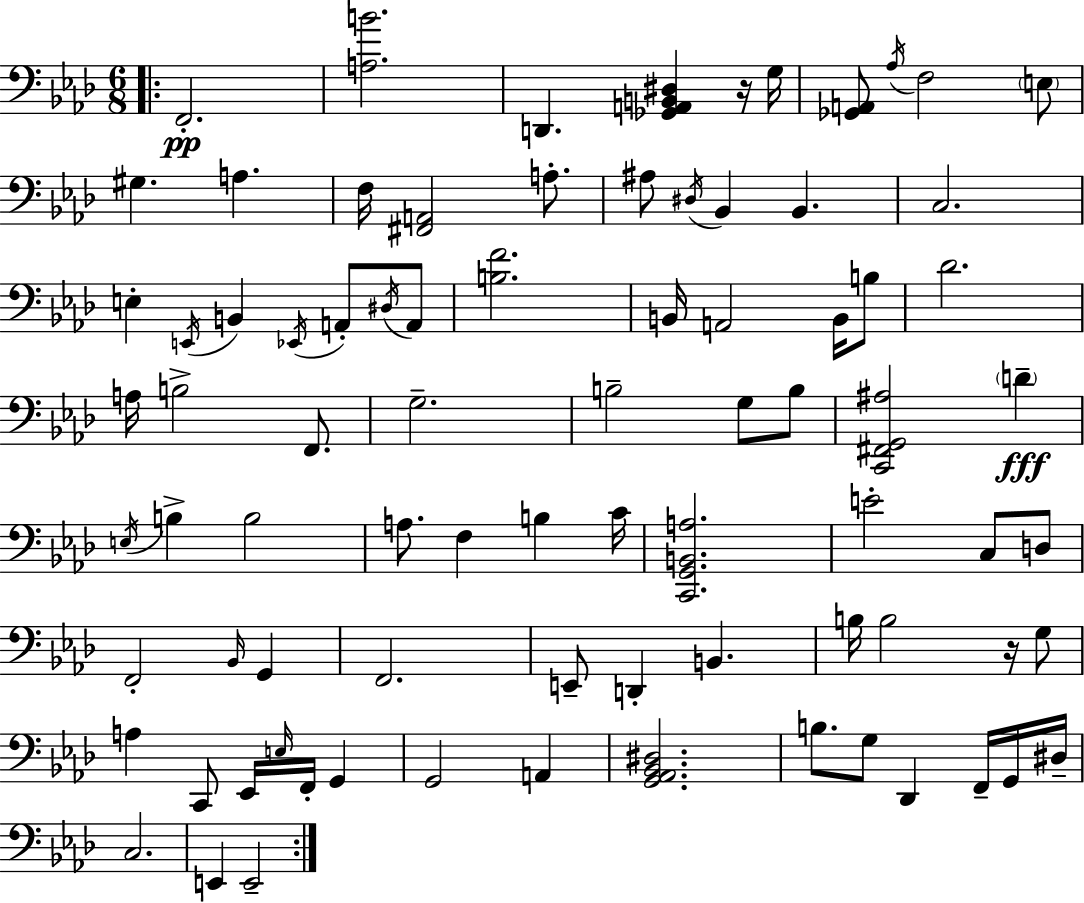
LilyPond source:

{
  \clef bass
  \numericTimeSignature
  \time 6/8
  \key f \minor
  \repeat volta 2 { \bar ".|:" f,2.-.\pp | <a b'>2. | d,4. <ges, a, b, dis>4 r16 g16 | <ges, a,>8 \acciaccatura { aes16 } f2 \parenthesize e8 | \break gis4. a4. | f16 <fis, a,>2 a8.-. | ais8 \acciaccatura { dis16 } bes,4 bes,4. | c2. | \break e4-. \acciaccatura { e,16 } b,4 \acciaccatura { ees,16 } a,8-. \acciaccatura { dis16 } a,8 | <b f'>2. | b,16 a,2 b,16 b8 | des'2. | \break a16 b2-> f,8. | g2.-- | b2-- g8 b8 | <c, fis, g, ais>2 \parenthesize d'4--\fff | \break \acciaccatura { e16 } b4-> b2 | a8. f4 b4 c'16 | <c, g, b, a>2. | e'2-. c8 d8 | \break f,2-. \grace { bes,16 } g,4 | f,2. | e,8-- d,4-. b,4. | b16 b2 r16 g8 | \break a4 c,8 ees,16 \grace { e16 } f,16-. g,4 | g,2 a,4 | <g, aes, bes, dis>2. | b8. g8 des,4 f,16-- g,16 dis16-- | \break c2. | e,4 e,2-- | }
}